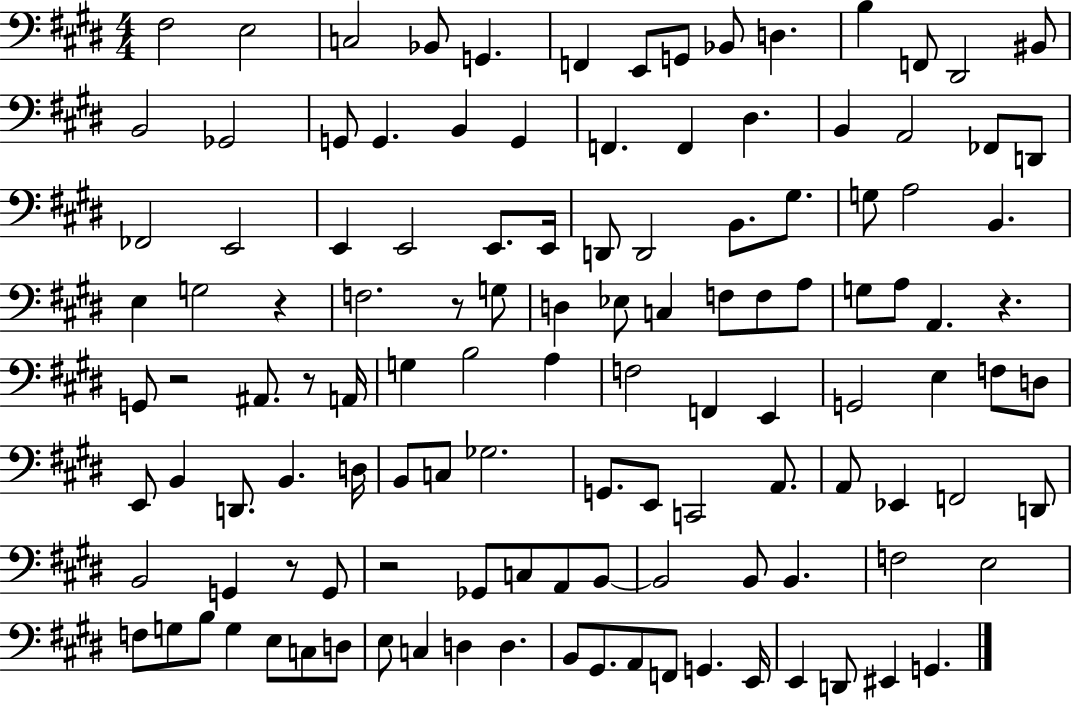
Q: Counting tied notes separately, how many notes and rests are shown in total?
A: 122